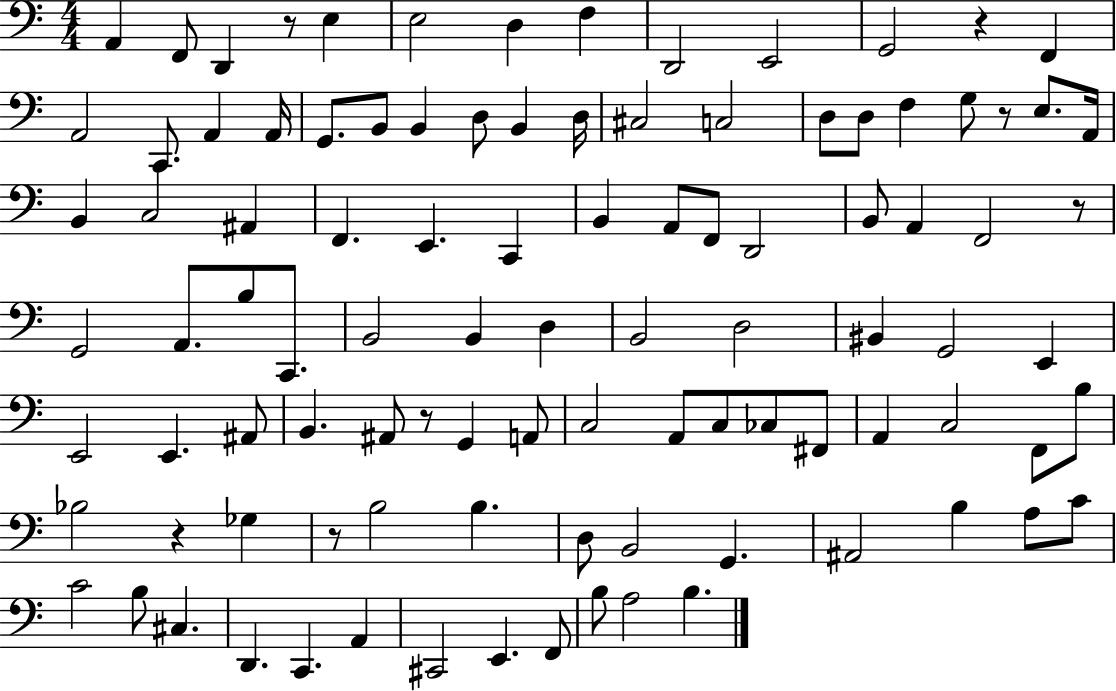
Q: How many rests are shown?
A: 7